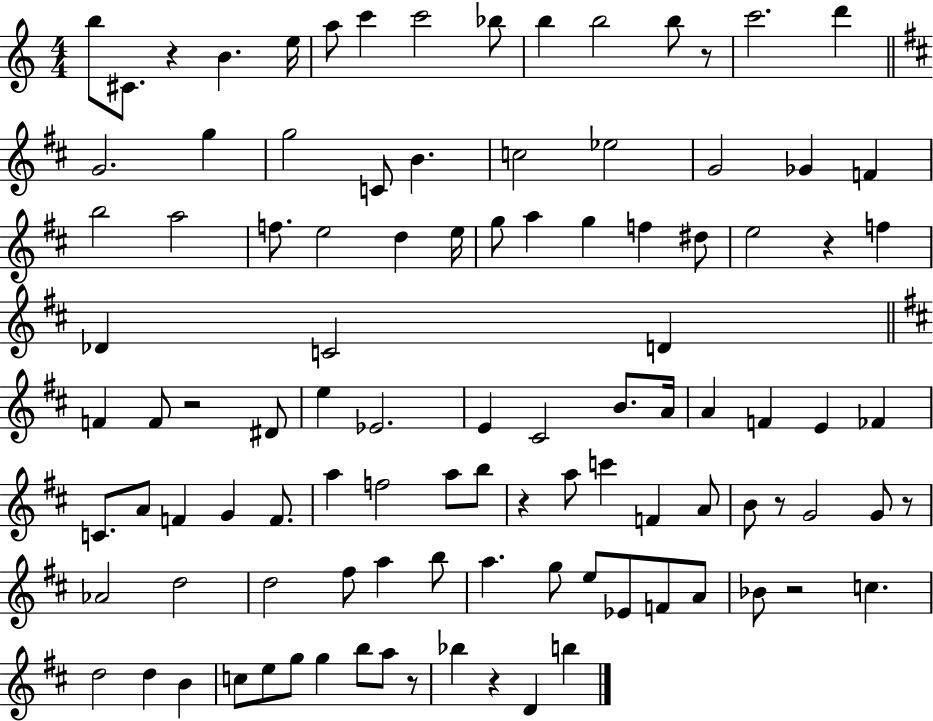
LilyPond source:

{
  \clef treble
  \numericTimeSignature
  \time 4/4
  \key c \major
  b''8 cis'8. r4 b'4. e''16 | a''8 c'''4 c'''2 bes''8 | b''4 b''2 b''8 r8 | c'''2. d'''4 | \break \bar "||" \break \key d \major g'2. g''4 | g''2 c'8 b'4. | c''2 ees''2 | g'2 ges'4 f'4 | \break b''2 a''2 | f''8. e''2 d''4 e''16 | g''8 a''4 g''4 f''4 dis''8 | e''2 r4 f''4 | \break des'4 c'2 d'4 | \bar "||" \break \key b \minor f'4 f'8 r2 dis'8 | e''4 ees'2. | e'4 cis'2 b'8. a'16 | a'4 f'4 e'4 fes'4 | \break c'8. a'8 f'4 g'4 f'8. | a''4 f''2 a''8 b''8 | r4 a''8 c'''4 f'4 a'8 | b'8 r8 g'2 g'8 r8 | \break aes'2 d''2 | d''2 fis''8 a''4 b''8 | a''4. g''8 e''8 ees'8 f'8 a'8 | bes'8 r2 c''4. | \break d''2 d''4 b'4 | c''8 e''8 g''8 g''4 b''8 a''8 r8 | bes''4 r4 d'4 b''4 | \bar "|."
}